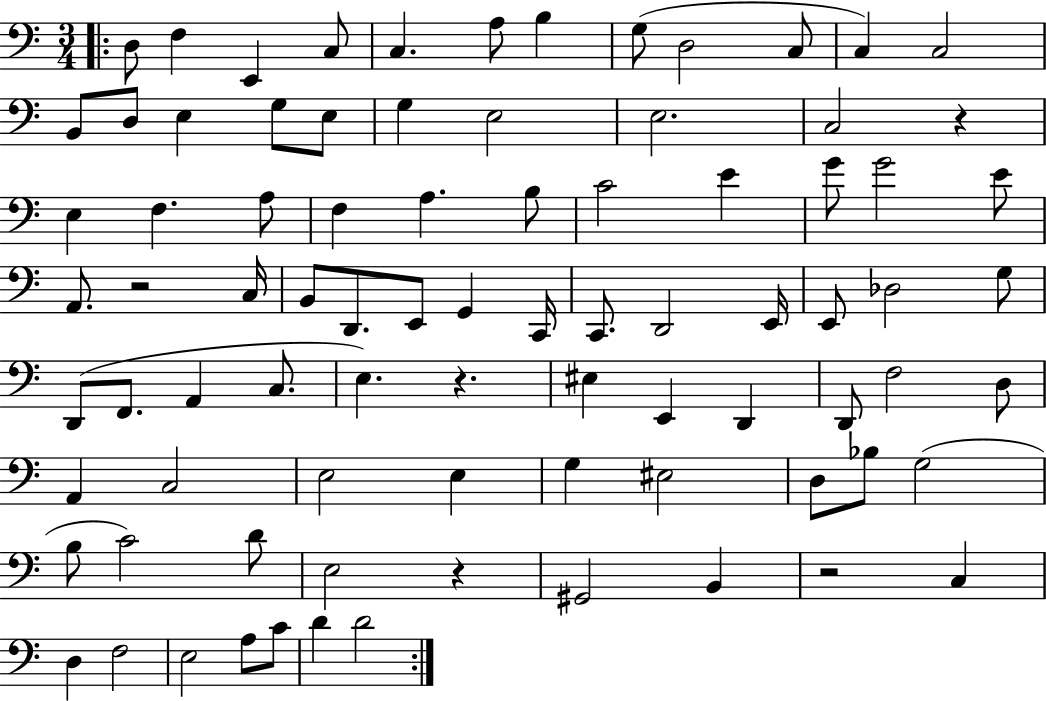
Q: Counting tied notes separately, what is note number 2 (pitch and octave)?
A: F3